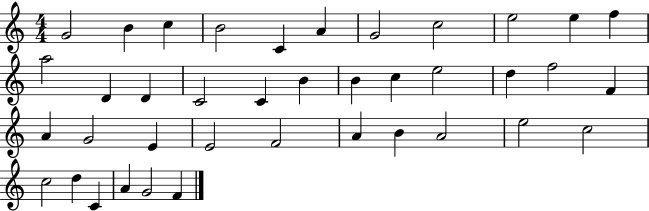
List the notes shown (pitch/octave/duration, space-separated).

G4/h B4/q C5/q B4/h C4/q A4/q G4/h C5/h E5/h E5/q F5/q A5/h D4/q D4/q C4/h C4/q B4/q B4/q C5/q E5/h D5/q F5/h F4/q A4/q G4/h E4/q E4/h F4/h A4/q B4/q A4/h E5/h C5/h C5/h D5/q C4/q A4/q G4/h F4/q